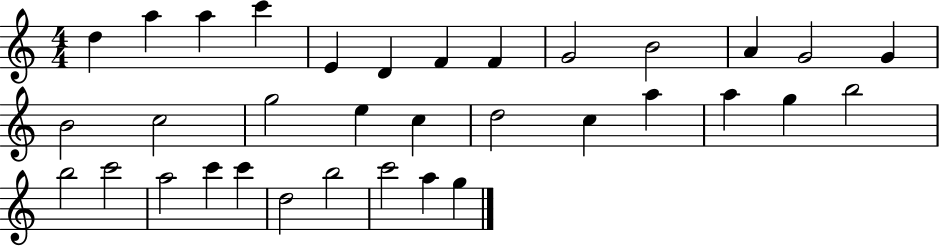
X:1
T:
M:4/4
L:1/8
K:C
d2 a2 a2 c'2 | E2 D2 F2 F2 | G4 B4 | A2 G4 G2 |
B4 c4 | g4 e2 c2 | d4 c2 a2 | a2 g2 b4 |
b4 c'4 | a4 c'2 c'2 | d4 b4 | c'4 a2 g2 |]